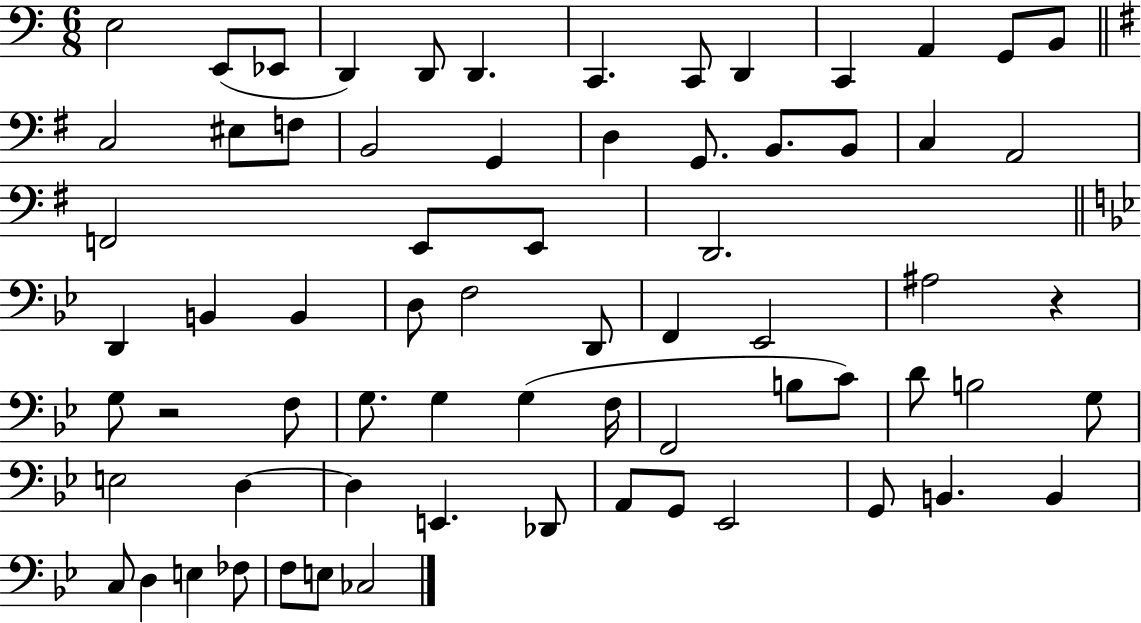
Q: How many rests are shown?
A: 2